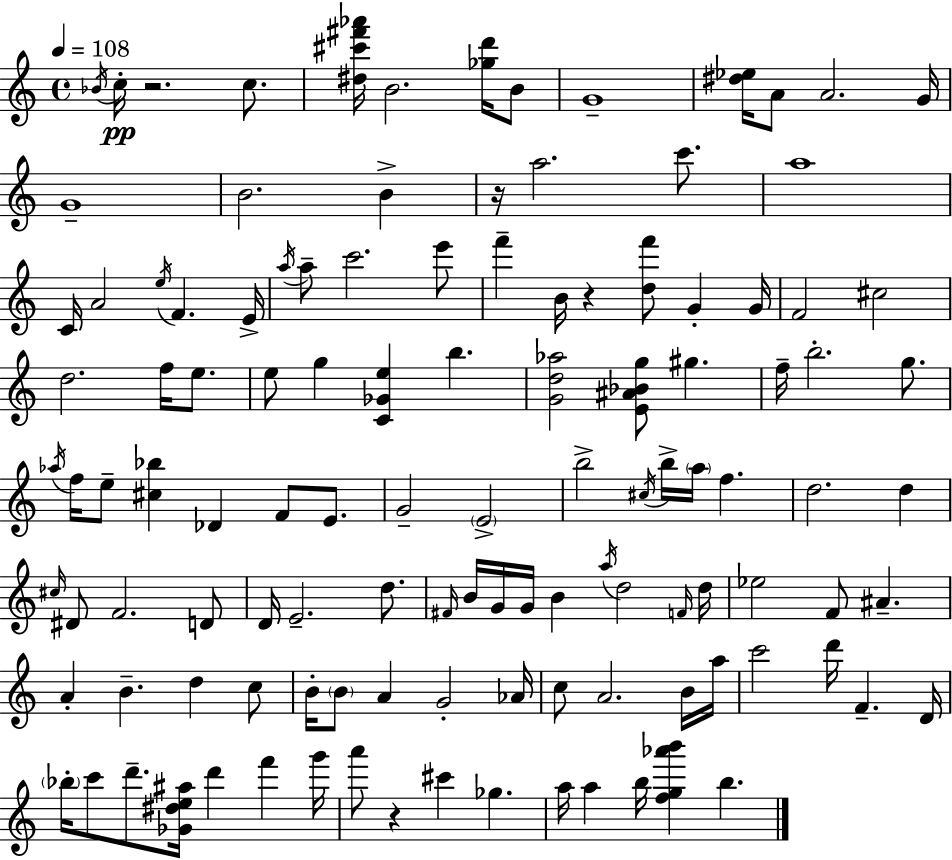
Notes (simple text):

{Bb4/s} C5/s R/h. C5/e. [D#5,C#6,F#6,Ab6]/s B4/h. [Gb5,D6]/s B4/e G4/w [D#5,Eb5]/s A4/e A4/h. G4/s G4/w B4/h. B4/q R/s A5/h. C6/e. A5/w C4/s A4/h {E5/s} F4/q. E4/s {A5/s} A5/e C6/h. E6/e F6/q B4/s R/q [D5,F6]/e G4/q G4/s F4/h C#5/h D5/h. F5/s E5/e. E5/e G5/q [C4,Gb4,E5]/q B5/q. [G4,D5,Ab5]/h [E4,A#4,Bb4,G5]/e G#5/q. F5/s B5/h. G5/e. {Ab5/s} F5/s E5/e [C#5,Bb5]/q Db4/q F4/e E4/e. G4/h E4/h B5/h {C#5/s} B5/s A5/s F5/q. D5/h. D5/q {C#5/s} D#4/e F4/h. D4/e D4/s E4/h. D5/e. {F#4/s} B4/s G4/s G4/s B4/q {A5/s} D5/h {F4/s} D5/s Eb5/h F4/e A#4/q. A4/q B4/q. D5/q C5/e B4/s B4/e A4/q G4/h Ab4/s C5/e A4/h. B4/s A5/s C6/h D6/s F4/q. D4/s Bb5/s C6/e D6/e. [Gb4,D#5,E5,A#5]/s D6/q F6/q G6/s A6/e R/q C#6/q Gb5/q. A5/s A5/q B5/s [F5,G5,Ab6,B6]/q B5/q.